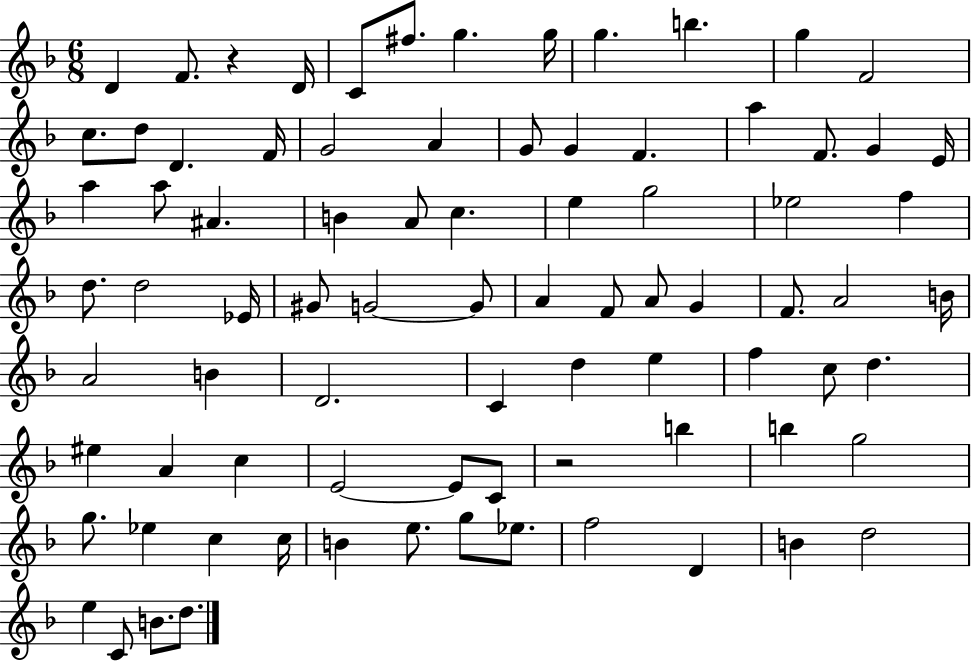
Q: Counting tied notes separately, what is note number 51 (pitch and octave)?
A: C4